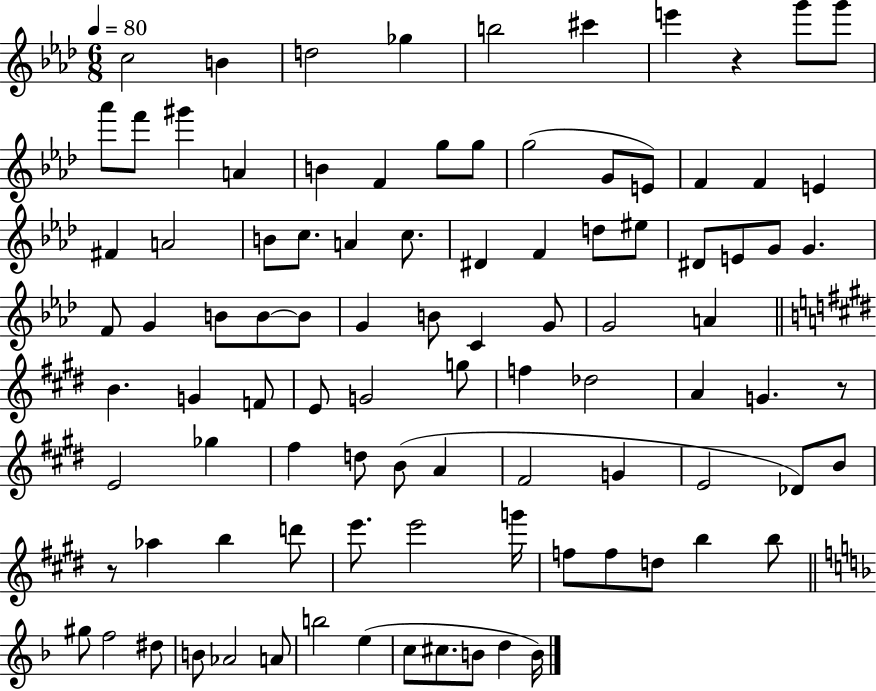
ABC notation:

X:1
T:
M:6/8
L:1/8
Q:1/4=80
K:Ab
c4 =B2 | =d4 _g2 | =b4 ^c'2 | =e'2 z2 g' g' |
a' f' ^g'2 =A2 | =B2 F2 g g | (g4 G =E) | F2 F2 =E2 |
^F2 =A4 | =B c3/2 =A2 c3/2 | ^D2 F2 =d ^e | ^D =E G G3 |
F G2 =B =B- =B | G2 =B C2 G | G4 =A2 ||
K:E
B3 =G2 =F | E =G4 =g | =f2 _d4 | A2 =G3 z |
E4 _g2 | f2 =d (B A2 | F4 =G2 | E4 _D) B |
z _a2 b2 =d' | e'3/2 e'4 =g'/2 | =f =f =d b2 b ||
K:F
^g f4 ^d | =B _A4 =A | =b4 (e2 | c ^c3/2 =B d2 =B/2) |]